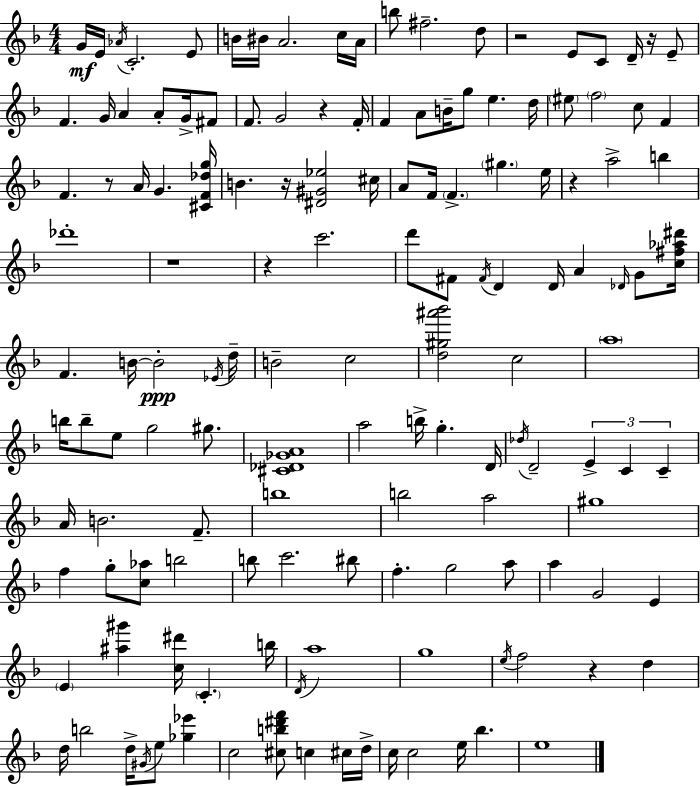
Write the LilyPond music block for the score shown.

{
  \clef treble
  \numericTimeSignature
  \time 4/4
  \key d \minor
  g'16\mf e'16 \acciaccatura { aes'16 } c'2.-. e'8 | b'16 bis'16 a'2. c''16 a'16 | b''8 fis''2.-- d''8 | r2 e'8 c'8 d'16-- r16 e'8-- | \break f'4. g'16 a'4 a'8-. g'16-> fis'8 | f'8. g'2 r4 f'16-. | f'4 a'8 b'16-- g''8 e''4. d''16 | \parenthesize eis''8 \parenthesize f''2 c''8 f'4 | \break f'4. r8 a'16 g'4. <cis' f' des'' g''>16 | b'4. r16 <dis' gis' ees''>2 cis''16 | a'8 f'16 \parenthesize f'4.-> \parenthesize gis''4. e''16 | r4 a''2-> b''4 | \break des'''1-. | r1 | r4 c'''2. | d'''8 fis'8 \acciaccatura { fis'16 } d'4 d'16 a'4 \grace { des'16 } g'8 <c'' fis'' aes'' dis'''>16 | \break f'4. b'16~ b'2-.\ppp \acciaccatura { ees'16 } d''16-- | b'2-- c''2 | <d'' gis'' ais''' bes'''>2 c''2 | \parenthesize a''1 | \break b''16 b''8-- e''8 g''2 gis''8. | <cis' des' ges' a'>1 | a''2 b''16-> g''4.-. d'16 | \acciaccatura { des''16 } d'2-- \tuplet 3/2 { e'4-> c'4 c'4-- } | \break a'16 b'2. f'8.-- | b''1 | b''2 a''2 | gis''1 | \break f''4 g''8-. <c'' aes''>8 b''2 | b''8 c'''2. bis''8 | f''4.-. g''2 a''8 | a''4 g'2 e'4 | \break \parenthesize e'4 <ais'' gis'''>4 <c'' dis'''>16 \parenthesize c'4.-. b''16 | \acciaccatura { d'16 } a''1 | g''1 | \acciaccatura { e''16 } f''2 r4 d''4 | \break d''16 b''2 d''16-> \acciaccatura { gis'16 } e''8 <ges'' ees'''>4 | c''2 <cis'' b'' dis''' f'''>8 c''4 cis''16 d''16-> | c''16 c''2 e''16 bes''4. | e''1 | \break \bar "|."
}